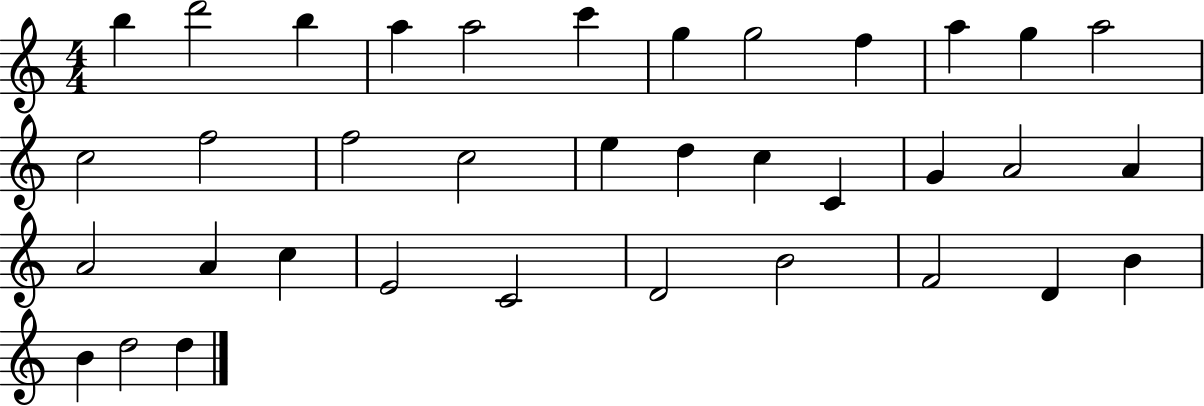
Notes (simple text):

B5/q D6/h B5/q A5/q A5/h C6/q G5/q G5/h F5/q A5/q G5/q A5/h C5/h F5/h F5/h C5/h E5/q D5/q C5/q C4/q G4/q A4/h A4/q A4/h A4/q C5/q E4/h C4/h D4/h B4/h F4/h D4/q B4/q B4/q D5/h D5/q